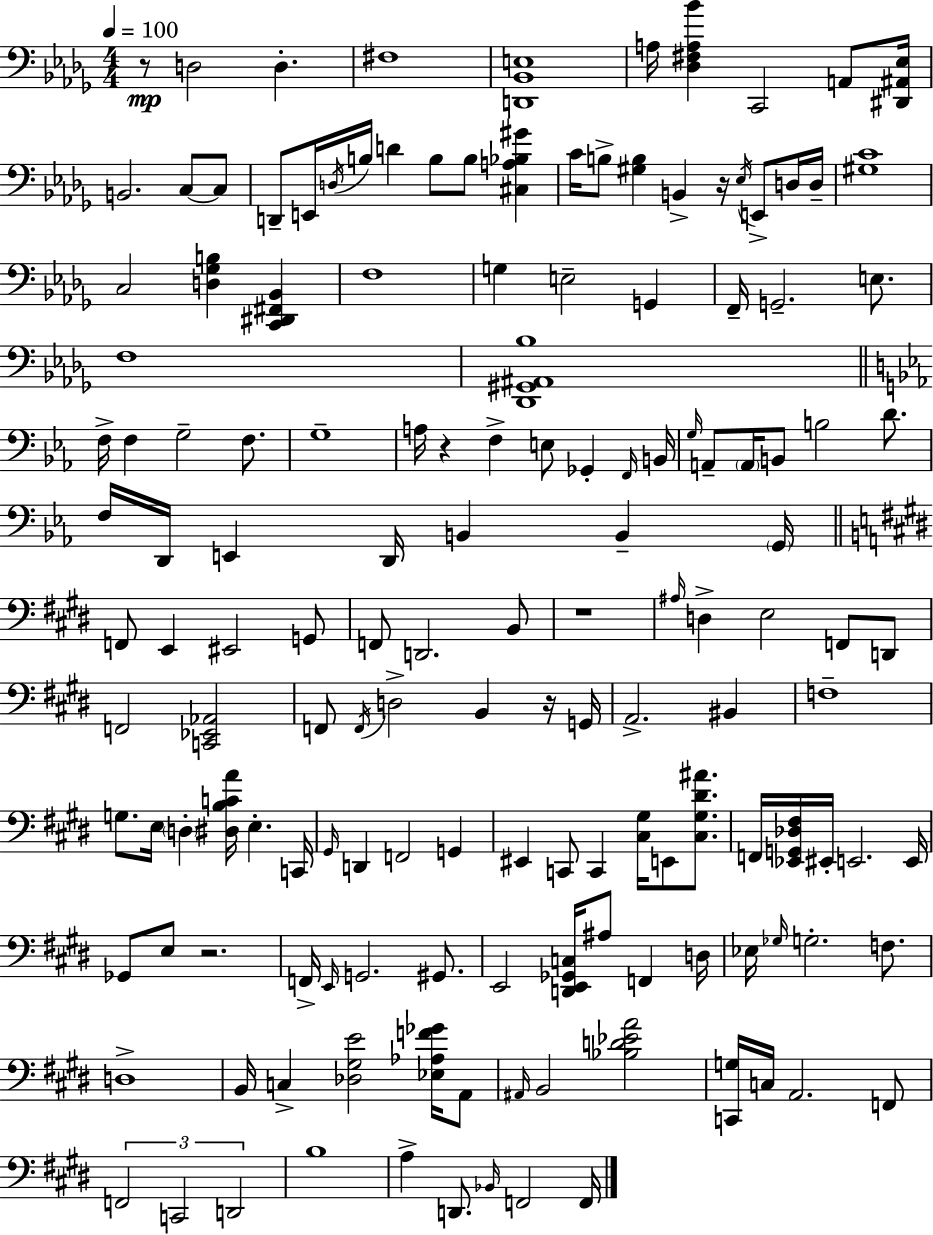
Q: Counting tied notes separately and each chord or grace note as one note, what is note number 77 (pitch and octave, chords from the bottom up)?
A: D2